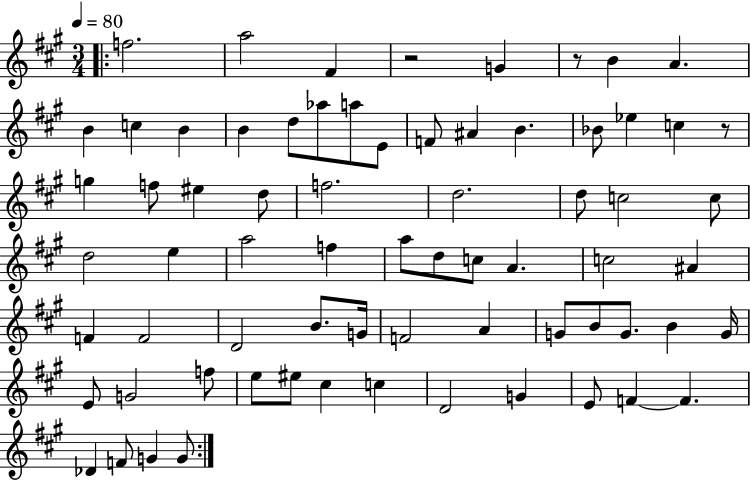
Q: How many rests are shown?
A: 3